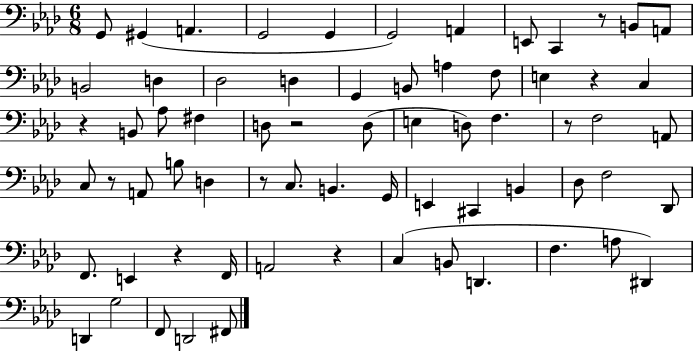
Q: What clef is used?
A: bass